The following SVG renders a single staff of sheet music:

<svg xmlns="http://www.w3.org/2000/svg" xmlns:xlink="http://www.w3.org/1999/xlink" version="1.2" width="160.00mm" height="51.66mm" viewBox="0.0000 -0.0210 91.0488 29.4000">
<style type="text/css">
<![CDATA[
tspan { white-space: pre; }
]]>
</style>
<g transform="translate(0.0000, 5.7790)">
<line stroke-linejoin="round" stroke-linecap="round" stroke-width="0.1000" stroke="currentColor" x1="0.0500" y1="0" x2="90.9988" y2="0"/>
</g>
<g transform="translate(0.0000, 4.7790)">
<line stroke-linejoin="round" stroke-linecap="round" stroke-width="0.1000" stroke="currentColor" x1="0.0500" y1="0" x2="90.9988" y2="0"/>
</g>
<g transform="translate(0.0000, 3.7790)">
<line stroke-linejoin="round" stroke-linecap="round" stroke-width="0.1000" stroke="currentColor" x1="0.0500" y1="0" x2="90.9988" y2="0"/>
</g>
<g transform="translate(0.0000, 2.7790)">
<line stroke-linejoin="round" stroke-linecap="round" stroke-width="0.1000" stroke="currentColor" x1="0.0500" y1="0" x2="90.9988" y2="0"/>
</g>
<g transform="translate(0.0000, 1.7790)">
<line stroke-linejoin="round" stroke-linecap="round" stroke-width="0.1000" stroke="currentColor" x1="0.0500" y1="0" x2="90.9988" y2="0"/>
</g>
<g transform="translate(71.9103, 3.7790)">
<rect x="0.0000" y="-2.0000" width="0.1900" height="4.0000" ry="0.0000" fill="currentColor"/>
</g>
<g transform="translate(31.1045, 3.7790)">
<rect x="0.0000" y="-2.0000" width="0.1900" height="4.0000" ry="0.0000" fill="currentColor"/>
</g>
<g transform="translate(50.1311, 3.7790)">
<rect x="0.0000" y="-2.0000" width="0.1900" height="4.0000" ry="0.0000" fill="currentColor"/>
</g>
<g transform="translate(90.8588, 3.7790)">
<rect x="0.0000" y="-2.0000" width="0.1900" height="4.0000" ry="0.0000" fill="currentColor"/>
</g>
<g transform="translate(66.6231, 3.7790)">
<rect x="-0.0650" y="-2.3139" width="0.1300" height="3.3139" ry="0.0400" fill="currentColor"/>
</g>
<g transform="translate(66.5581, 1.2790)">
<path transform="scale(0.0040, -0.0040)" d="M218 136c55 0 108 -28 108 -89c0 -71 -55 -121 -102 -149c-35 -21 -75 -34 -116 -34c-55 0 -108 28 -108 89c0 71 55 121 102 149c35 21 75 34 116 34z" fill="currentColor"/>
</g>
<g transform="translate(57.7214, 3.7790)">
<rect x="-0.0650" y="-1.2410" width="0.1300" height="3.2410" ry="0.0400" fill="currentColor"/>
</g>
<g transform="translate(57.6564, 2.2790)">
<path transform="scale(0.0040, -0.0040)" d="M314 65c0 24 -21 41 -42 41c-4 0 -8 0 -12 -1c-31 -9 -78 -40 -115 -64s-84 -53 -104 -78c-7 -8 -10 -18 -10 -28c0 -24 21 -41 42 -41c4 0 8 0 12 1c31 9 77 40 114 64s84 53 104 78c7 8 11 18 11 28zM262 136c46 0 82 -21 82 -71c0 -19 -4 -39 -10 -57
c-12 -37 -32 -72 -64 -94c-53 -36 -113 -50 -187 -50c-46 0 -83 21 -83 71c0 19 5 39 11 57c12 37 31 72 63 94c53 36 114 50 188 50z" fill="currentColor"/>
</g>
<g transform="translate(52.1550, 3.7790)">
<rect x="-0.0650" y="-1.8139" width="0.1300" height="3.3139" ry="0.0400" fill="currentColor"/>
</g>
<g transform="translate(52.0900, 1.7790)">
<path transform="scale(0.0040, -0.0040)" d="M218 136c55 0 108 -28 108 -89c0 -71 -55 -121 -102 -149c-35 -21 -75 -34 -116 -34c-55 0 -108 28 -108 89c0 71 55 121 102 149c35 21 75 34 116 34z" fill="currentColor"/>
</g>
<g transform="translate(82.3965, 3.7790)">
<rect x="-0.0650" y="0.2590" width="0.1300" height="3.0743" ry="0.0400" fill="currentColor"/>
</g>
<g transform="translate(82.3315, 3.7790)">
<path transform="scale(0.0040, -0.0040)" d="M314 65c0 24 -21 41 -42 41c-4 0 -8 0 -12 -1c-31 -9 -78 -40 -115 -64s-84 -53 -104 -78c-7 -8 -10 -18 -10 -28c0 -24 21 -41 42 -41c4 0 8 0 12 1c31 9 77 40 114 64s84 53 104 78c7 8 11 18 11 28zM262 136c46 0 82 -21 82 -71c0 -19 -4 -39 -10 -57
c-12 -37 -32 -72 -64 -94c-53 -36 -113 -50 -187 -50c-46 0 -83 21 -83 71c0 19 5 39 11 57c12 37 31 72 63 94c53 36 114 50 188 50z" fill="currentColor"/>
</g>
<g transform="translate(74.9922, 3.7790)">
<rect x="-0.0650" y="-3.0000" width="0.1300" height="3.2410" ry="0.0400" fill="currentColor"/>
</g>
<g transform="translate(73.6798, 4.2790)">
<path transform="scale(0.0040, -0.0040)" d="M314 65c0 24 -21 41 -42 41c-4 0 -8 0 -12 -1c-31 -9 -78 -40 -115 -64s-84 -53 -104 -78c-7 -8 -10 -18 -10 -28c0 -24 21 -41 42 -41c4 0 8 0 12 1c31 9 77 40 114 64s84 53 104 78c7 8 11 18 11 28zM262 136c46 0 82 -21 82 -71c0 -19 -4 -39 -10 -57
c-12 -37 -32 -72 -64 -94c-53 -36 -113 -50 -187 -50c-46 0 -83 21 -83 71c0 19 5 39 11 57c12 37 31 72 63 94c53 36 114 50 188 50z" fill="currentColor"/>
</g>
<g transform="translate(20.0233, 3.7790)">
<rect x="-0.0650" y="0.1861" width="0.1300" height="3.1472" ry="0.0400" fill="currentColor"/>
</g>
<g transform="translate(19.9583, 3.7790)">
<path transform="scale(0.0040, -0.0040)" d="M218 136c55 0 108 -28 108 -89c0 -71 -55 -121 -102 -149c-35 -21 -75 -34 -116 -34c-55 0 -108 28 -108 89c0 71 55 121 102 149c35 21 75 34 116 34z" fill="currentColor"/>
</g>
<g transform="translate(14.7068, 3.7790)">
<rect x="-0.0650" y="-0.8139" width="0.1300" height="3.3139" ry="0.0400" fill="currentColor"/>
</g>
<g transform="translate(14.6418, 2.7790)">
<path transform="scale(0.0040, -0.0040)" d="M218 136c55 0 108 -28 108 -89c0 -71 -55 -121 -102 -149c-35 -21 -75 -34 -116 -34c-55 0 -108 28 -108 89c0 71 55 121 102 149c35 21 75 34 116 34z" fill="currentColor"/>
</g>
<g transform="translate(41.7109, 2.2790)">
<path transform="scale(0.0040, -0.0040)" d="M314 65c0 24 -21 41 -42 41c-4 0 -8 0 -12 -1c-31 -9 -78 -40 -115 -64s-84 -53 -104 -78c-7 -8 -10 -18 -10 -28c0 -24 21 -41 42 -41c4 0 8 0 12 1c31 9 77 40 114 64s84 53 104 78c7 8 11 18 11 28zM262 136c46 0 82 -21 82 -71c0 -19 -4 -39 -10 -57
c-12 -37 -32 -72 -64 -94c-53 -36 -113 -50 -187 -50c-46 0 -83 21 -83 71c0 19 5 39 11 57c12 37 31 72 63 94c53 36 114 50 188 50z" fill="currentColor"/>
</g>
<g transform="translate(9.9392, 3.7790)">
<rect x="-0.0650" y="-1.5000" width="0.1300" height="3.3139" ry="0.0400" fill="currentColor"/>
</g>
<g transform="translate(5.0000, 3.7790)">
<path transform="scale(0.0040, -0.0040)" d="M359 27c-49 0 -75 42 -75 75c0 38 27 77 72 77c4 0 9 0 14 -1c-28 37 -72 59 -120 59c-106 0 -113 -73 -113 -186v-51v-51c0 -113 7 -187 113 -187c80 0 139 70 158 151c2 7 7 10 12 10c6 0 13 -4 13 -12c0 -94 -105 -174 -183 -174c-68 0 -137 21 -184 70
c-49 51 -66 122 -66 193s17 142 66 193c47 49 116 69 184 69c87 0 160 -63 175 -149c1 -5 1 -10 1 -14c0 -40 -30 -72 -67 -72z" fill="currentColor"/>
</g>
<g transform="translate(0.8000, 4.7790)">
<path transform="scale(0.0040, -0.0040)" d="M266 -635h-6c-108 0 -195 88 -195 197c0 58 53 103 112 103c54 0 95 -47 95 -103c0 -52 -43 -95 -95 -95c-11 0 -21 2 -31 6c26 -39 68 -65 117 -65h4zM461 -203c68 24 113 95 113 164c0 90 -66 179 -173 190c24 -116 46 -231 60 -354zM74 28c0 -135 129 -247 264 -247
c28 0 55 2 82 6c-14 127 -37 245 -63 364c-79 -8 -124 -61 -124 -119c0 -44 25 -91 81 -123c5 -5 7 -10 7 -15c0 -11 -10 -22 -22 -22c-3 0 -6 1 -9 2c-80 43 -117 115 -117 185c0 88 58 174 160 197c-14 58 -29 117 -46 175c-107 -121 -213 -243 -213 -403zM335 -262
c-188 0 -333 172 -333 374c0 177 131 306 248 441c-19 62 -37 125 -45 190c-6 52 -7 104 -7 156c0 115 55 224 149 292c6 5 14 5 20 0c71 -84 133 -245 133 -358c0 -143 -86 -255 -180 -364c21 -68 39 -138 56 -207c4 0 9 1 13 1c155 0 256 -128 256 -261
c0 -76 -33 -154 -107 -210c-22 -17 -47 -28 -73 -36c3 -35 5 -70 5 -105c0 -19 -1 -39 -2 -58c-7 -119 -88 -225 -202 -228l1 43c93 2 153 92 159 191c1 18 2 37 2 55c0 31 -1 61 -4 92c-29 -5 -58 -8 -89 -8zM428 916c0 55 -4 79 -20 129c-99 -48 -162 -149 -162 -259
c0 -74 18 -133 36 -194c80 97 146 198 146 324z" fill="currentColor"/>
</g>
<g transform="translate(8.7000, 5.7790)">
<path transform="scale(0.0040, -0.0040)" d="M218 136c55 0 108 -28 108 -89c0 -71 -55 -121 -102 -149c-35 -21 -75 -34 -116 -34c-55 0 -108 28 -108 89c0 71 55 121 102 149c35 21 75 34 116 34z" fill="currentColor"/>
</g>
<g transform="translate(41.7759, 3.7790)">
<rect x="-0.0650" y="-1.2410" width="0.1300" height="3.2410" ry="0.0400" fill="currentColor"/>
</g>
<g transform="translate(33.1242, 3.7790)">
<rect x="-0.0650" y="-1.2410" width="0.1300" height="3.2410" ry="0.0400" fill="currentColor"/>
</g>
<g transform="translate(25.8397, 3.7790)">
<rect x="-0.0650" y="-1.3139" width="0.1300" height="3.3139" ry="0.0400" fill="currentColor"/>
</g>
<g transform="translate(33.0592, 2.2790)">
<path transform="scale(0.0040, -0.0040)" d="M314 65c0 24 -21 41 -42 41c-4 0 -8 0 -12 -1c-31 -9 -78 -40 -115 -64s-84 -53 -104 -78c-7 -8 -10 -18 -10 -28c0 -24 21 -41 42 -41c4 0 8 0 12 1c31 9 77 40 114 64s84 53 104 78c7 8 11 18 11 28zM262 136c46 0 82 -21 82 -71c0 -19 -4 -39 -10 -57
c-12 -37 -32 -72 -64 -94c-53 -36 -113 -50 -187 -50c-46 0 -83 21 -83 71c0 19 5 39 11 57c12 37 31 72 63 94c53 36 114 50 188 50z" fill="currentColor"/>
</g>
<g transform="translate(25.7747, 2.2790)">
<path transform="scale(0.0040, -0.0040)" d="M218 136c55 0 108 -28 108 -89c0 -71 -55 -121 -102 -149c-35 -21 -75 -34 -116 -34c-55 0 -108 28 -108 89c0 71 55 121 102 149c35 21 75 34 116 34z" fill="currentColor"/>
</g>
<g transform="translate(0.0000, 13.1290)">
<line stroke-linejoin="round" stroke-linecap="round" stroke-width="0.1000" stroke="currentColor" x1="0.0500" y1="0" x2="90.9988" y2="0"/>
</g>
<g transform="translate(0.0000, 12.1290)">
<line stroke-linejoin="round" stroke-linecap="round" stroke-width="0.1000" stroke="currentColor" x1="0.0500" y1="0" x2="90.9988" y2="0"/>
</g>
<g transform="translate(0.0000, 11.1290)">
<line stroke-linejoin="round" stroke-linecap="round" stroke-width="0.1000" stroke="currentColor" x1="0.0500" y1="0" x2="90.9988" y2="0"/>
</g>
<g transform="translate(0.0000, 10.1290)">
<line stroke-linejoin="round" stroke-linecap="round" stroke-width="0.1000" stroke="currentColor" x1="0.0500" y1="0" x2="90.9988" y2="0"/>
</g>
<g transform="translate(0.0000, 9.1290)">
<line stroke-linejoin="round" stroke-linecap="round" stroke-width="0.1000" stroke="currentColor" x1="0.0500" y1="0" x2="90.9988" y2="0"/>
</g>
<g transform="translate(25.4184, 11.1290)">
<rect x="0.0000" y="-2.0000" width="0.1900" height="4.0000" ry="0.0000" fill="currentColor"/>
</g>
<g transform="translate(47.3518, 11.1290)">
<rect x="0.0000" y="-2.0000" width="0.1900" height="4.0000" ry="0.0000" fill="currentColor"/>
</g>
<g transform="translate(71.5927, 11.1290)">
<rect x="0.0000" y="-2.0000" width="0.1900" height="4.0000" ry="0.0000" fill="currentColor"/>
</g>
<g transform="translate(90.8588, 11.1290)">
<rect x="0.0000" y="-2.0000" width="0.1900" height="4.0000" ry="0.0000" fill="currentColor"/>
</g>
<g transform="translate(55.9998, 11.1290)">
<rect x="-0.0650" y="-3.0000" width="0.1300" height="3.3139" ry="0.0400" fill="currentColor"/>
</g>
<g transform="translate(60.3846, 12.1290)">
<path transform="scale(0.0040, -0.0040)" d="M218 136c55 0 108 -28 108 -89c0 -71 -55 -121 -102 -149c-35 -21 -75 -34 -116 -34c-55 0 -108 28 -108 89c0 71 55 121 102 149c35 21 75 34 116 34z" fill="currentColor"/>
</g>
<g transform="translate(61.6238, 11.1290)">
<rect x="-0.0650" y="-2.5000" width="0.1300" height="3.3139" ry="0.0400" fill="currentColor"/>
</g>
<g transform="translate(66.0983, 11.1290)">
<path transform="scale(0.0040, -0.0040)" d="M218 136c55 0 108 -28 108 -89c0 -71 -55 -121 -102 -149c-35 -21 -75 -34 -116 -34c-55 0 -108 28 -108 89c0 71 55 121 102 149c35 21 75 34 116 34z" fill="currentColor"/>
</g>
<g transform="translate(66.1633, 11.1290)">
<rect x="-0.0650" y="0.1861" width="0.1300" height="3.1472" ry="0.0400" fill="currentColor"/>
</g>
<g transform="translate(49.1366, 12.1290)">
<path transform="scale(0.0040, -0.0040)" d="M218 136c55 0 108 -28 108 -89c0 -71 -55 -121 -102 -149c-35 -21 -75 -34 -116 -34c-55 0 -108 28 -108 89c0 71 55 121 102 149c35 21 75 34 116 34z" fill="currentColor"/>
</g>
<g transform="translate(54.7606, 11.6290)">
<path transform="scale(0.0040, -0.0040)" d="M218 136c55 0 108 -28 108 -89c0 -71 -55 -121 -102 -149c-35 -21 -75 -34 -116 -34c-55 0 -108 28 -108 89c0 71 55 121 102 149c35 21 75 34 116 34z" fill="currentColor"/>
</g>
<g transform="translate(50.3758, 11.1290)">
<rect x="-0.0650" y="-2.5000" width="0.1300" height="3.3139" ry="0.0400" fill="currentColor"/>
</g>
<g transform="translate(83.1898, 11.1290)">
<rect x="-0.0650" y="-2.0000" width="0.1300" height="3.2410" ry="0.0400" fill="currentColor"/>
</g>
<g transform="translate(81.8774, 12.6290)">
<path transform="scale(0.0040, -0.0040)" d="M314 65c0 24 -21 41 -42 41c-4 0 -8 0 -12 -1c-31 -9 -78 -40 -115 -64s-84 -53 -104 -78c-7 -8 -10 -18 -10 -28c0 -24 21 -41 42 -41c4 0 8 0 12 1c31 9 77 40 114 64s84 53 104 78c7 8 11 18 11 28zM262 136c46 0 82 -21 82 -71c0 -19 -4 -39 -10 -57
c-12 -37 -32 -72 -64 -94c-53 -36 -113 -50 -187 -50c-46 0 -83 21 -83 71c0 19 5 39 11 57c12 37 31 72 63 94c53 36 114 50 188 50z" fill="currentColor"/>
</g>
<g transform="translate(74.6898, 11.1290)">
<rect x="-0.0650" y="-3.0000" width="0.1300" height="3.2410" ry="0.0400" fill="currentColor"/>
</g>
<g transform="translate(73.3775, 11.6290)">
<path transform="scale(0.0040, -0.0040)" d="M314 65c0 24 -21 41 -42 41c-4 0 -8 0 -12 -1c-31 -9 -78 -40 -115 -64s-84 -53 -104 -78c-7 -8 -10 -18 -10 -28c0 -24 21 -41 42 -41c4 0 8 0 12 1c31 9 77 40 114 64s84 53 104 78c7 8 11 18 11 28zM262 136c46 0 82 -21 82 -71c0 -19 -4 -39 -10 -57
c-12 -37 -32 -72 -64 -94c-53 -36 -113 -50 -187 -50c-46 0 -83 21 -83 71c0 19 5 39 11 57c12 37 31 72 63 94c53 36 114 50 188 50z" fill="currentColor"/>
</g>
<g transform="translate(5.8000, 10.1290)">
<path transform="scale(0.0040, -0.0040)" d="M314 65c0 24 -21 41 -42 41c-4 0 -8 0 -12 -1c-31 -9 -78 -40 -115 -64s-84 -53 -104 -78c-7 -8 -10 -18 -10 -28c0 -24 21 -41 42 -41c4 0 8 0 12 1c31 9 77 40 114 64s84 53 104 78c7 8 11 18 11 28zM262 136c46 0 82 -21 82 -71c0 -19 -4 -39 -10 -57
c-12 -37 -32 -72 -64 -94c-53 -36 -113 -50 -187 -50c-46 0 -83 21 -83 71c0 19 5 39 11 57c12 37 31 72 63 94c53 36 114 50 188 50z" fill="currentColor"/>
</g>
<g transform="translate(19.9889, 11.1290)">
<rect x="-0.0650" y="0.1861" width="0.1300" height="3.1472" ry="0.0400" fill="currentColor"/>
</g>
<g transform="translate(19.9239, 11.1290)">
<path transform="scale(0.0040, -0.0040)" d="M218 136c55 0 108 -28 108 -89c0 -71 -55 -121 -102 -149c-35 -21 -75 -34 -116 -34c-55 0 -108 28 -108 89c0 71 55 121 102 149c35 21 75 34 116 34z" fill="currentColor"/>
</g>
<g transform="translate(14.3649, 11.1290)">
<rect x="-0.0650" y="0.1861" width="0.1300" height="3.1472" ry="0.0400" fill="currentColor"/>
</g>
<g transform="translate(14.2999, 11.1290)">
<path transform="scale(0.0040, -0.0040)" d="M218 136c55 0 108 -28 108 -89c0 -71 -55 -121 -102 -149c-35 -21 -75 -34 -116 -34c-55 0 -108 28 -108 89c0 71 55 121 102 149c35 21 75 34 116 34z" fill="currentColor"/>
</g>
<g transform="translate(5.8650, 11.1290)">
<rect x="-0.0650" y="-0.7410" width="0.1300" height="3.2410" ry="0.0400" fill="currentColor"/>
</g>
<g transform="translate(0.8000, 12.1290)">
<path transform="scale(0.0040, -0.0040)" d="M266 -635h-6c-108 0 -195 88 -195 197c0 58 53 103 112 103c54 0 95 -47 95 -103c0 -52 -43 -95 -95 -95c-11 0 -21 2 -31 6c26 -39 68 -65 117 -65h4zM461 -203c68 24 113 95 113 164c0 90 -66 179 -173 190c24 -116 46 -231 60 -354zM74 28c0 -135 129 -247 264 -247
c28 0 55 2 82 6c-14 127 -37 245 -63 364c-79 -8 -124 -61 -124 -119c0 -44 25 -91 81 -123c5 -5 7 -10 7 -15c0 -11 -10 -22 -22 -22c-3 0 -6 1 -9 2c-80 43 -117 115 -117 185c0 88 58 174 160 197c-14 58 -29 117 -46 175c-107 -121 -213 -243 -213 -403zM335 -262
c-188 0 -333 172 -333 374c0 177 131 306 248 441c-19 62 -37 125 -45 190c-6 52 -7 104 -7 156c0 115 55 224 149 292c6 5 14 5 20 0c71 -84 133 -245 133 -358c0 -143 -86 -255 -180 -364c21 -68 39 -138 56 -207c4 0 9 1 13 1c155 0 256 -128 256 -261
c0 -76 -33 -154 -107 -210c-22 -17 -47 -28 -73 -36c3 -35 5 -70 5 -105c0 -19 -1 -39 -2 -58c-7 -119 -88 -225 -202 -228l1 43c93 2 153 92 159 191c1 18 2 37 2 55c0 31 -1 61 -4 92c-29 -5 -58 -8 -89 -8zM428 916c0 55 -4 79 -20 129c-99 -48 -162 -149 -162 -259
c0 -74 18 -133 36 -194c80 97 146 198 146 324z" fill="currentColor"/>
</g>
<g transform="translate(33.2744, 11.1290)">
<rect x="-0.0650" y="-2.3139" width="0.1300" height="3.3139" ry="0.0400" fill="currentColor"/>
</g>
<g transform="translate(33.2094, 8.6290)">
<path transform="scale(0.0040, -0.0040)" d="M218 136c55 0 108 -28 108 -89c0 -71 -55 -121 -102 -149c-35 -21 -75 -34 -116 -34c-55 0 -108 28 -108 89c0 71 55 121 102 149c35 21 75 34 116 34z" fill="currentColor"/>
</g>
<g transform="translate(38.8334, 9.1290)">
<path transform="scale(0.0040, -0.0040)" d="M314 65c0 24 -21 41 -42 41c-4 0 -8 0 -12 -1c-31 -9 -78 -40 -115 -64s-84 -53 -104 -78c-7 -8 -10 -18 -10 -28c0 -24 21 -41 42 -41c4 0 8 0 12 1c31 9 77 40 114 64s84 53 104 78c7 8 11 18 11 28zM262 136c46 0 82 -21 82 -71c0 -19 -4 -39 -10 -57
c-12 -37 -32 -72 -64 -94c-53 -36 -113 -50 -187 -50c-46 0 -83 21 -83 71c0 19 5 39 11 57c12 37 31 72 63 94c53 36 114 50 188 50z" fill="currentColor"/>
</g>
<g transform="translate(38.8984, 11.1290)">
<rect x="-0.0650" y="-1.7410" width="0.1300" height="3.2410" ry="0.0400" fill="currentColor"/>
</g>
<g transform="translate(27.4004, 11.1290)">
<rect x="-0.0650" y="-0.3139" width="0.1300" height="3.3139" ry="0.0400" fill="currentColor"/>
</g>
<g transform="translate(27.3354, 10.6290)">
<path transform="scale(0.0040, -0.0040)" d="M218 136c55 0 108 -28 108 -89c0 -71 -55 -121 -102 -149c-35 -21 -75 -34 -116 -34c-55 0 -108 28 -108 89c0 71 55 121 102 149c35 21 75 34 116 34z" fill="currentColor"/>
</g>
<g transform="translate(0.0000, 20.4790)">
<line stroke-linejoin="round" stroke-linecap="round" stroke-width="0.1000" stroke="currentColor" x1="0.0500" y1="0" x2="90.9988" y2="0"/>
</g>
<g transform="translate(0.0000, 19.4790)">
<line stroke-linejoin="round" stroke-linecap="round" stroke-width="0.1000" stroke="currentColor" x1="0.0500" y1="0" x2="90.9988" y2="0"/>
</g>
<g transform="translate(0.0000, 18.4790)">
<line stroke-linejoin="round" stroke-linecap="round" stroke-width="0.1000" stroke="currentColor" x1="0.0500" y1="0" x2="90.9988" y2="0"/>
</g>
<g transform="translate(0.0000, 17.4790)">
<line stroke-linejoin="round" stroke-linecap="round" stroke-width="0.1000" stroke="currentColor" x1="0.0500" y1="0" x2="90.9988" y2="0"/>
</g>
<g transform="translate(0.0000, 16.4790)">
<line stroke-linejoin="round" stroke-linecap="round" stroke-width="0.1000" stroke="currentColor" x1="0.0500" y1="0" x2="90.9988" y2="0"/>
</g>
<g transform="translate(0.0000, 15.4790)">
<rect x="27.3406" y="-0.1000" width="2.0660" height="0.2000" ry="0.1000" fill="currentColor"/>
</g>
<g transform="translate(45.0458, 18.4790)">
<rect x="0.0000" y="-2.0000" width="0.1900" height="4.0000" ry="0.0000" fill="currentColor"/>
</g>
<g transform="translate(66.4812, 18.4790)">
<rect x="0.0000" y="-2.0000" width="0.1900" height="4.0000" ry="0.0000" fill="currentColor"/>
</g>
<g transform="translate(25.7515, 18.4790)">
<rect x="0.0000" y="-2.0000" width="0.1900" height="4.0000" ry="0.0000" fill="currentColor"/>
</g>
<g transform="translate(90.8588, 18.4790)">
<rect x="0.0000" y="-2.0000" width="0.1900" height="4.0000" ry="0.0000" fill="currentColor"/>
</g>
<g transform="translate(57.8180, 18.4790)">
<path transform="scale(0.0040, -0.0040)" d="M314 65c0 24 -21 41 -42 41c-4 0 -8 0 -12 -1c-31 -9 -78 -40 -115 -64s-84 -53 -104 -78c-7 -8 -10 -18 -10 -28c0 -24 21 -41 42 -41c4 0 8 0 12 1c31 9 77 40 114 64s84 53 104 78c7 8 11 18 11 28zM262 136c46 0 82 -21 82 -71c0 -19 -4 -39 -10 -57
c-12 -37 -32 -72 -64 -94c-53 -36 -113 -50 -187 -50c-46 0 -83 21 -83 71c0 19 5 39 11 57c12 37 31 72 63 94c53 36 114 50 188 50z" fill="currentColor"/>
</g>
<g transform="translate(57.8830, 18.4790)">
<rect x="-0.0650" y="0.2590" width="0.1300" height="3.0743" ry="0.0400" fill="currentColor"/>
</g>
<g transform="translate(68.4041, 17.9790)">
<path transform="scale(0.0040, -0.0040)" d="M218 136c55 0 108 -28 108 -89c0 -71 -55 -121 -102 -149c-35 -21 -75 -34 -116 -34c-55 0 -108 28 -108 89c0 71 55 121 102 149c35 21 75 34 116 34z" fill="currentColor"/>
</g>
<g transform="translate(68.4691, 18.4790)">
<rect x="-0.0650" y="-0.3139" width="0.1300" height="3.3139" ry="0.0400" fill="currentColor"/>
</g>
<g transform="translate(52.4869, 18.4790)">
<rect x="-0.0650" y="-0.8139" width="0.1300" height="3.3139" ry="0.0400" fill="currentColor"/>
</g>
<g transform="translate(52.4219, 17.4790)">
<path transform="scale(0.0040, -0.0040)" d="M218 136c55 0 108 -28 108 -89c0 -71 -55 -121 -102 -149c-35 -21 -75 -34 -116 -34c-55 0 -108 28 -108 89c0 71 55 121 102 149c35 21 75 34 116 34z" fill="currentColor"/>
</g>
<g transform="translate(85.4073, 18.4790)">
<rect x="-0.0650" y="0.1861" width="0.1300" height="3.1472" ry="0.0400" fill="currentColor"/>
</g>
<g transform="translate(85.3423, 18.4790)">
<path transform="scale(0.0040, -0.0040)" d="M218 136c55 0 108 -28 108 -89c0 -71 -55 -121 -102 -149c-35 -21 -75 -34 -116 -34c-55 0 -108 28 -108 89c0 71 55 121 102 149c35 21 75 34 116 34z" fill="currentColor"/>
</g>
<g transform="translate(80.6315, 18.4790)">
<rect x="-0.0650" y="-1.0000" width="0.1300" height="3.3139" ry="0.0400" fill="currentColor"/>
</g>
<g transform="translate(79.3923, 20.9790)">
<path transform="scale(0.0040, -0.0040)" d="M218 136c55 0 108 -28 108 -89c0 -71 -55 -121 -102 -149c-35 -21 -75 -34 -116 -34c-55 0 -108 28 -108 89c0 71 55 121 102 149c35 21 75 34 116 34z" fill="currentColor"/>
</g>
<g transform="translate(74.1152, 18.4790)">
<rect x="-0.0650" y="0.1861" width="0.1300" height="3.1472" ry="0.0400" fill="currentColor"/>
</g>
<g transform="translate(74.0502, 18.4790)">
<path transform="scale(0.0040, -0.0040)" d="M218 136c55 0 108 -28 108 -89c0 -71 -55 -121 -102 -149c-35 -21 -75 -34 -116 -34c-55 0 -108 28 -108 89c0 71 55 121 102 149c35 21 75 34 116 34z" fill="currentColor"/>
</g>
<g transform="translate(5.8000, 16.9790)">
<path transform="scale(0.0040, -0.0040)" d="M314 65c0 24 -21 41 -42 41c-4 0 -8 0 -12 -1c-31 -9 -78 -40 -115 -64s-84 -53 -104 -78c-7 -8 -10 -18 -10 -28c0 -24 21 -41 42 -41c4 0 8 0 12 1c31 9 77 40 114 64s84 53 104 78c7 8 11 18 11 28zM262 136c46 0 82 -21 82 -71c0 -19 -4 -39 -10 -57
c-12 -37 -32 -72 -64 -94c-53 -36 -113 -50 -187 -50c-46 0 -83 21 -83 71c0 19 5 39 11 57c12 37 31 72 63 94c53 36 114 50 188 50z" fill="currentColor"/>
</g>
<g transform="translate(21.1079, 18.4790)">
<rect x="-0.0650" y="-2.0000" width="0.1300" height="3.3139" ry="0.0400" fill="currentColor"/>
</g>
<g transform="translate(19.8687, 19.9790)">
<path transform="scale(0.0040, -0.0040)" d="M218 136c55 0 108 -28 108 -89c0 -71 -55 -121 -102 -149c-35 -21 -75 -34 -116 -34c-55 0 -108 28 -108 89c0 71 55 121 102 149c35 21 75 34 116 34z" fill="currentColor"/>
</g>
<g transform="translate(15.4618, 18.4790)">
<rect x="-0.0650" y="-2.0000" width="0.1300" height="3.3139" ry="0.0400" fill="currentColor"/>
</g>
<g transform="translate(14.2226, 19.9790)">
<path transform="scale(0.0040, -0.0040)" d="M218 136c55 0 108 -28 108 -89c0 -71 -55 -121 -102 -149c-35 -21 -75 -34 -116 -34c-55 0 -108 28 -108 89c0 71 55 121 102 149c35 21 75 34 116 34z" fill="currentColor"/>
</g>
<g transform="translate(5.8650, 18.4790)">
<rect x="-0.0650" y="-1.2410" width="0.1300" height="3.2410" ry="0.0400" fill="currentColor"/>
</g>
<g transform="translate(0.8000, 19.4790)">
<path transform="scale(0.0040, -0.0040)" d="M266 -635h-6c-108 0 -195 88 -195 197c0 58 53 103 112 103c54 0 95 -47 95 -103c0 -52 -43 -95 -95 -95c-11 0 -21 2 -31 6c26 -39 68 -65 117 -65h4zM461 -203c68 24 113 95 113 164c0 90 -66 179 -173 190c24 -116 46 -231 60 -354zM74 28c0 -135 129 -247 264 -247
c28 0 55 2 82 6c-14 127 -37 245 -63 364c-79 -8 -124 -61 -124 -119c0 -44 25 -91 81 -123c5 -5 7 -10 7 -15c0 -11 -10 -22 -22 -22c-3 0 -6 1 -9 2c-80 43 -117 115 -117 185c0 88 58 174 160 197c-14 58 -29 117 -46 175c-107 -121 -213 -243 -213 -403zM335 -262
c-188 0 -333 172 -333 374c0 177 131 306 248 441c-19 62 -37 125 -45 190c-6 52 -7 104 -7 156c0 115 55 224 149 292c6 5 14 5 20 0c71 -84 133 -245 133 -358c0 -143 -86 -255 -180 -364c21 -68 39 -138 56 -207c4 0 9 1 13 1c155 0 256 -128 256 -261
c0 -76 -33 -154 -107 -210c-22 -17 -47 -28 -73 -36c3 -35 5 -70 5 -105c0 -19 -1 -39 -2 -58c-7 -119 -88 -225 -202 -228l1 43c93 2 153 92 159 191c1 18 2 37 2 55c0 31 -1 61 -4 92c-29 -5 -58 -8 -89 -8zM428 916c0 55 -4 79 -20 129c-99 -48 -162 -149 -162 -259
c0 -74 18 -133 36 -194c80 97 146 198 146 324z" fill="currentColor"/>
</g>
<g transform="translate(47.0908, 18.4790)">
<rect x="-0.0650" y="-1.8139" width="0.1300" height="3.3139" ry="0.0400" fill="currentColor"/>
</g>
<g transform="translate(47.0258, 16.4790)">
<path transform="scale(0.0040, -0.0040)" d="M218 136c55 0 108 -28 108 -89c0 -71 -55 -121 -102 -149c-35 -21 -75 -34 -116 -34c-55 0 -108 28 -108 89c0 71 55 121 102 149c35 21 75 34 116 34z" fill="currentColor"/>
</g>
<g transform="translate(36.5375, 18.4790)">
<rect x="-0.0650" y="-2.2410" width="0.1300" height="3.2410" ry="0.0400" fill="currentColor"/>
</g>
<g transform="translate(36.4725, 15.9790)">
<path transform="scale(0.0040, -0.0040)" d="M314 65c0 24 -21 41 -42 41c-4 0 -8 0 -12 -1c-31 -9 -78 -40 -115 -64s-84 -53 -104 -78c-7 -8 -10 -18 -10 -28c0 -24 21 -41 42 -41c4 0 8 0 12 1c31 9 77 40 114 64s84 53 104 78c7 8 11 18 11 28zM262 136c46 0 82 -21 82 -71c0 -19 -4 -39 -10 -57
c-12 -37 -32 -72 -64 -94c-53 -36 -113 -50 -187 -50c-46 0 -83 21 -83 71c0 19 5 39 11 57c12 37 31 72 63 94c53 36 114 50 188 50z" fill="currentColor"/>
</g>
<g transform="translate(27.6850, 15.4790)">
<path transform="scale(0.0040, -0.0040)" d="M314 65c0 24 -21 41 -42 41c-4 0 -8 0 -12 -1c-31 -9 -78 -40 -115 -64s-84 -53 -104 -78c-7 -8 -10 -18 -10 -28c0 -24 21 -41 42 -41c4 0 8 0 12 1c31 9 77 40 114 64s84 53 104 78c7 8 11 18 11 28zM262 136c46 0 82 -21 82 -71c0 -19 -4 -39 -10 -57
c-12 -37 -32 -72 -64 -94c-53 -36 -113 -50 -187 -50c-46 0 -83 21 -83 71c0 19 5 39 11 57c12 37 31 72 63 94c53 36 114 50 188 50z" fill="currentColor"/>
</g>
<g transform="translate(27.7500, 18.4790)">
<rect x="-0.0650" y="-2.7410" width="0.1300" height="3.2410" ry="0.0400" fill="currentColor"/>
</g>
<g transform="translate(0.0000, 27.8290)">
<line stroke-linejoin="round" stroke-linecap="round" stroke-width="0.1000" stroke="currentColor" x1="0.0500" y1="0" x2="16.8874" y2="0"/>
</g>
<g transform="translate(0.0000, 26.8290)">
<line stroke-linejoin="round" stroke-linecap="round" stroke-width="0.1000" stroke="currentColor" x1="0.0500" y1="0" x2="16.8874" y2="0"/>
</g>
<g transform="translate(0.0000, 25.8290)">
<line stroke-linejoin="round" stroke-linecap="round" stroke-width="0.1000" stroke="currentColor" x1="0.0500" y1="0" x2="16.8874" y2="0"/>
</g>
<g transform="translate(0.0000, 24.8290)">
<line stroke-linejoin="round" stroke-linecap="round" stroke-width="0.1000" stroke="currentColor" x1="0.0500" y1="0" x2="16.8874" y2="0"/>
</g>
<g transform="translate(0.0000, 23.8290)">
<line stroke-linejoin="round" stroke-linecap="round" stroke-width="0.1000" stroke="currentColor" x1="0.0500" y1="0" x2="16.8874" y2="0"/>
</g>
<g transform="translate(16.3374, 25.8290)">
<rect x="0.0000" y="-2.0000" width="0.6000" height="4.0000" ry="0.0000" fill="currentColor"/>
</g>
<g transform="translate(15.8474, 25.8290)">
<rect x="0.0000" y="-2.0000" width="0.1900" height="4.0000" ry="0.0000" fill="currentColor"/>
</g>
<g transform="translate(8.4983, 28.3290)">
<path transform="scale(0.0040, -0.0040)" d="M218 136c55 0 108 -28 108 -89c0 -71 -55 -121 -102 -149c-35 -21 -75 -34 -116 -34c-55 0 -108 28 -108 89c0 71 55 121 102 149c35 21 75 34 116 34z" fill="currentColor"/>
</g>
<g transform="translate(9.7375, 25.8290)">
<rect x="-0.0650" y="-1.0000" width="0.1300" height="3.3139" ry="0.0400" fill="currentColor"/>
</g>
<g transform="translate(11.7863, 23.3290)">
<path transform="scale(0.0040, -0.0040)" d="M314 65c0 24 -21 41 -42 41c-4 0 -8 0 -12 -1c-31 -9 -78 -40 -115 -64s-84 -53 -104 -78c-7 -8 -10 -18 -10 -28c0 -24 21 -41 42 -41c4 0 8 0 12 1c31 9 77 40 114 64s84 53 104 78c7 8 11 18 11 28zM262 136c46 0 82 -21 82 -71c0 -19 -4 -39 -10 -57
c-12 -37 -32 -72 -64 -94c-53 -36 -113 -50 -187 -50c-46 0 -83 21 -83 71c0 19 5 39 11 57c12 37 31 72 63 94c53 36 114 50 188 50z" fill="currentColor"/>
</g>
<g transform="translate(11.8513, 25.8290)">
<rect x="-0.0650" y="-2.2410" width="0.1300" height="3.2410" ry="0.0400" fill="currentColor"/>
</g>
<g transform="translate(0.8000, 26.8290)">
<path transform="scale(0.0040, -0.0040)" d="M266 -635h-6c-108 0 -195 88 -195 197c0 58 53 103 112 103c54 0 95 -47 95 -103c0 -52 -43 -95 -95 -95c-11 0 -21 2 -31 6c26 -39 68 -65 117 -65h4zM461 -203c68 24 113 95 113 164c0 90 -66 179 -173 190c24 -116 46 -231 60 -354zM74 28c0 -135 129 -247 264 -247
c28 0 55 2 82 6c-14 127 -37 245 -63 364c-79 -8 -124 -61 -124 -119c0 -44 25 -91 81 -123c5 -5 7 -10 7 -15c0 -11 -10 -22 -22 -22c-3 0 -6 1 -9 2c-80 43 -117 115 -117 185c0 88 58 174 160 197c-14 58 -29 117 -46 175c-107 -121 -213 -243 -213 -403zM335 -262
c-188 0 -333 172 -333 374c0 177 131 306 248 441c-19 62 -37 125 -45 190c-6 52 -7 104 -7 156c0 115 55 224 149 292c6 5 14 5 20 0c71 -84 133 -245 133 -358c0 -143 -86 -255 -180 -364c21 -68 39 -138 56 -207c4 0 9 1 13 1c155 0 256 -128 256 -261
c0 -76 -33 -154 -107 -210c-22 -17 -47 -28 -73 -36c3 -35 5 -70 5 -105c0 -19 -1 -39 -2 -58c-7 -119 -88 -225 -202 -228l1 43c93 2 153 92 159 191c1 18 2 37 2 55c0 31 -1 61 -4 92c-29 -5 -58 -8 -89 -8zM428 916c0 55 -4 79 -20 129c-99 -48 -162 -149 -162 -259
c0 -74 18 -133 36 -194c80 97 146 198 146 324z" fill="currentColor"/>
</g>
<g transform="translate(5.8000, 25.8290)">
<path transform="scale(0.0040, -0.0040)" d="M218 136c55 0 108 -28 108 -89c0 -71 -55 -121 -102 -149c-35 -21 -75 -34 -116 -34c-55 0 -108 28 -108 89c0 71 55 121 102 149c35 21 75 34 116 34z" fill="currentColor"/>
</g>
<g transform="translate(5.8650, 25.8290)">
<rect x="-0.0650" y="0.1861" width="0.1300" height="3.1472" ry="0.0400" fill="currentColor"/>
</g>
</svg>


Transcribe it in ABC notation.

X:1
T:
M:C
L:1/8
K:C
E2 d2 B2 e2 | e4 e4 | f2 e4 g2 | A4 B4 |
d4 B2 B2 | c2 g2 f4 | G2 A2 G2 B2 | A4 F4 |
e4 F2 F2 | a4 g4 | f2 d2 B4 | c2 B2 D2 B2 |
B2 D2 g4 |]